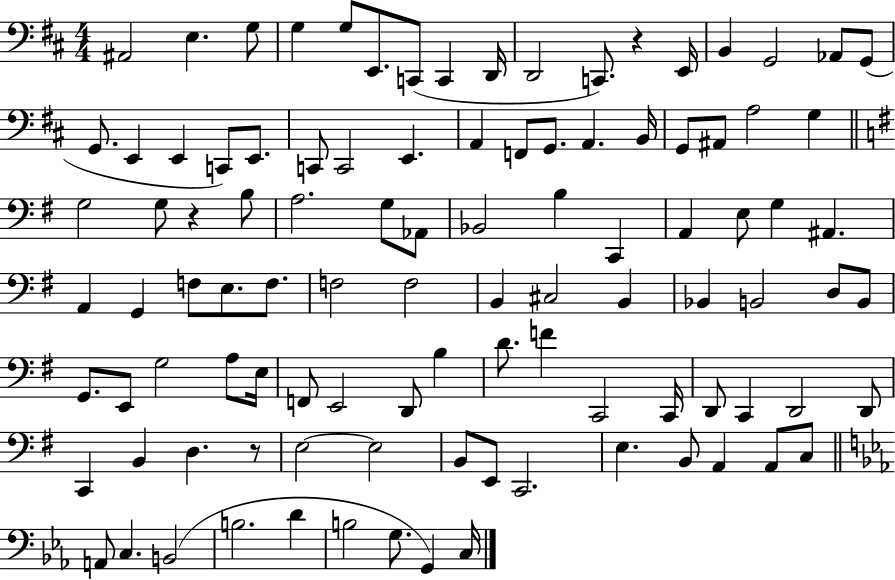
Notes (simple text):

A#2/h E3/q. G3/e G3/q G3/e E2/e. C2/e C2/q D2/s D2/h C2/e. R/q E2/s B2/q G2/h Ab2/e G2/e G2/e. E2/q E2/q C2/e E2/e. C2/e C2/h E2/q. A2/q F2/e G2/e. A2/q. B2/s G2/e A#2/e A3/h G3/q G3/h G3/e R/q B3/e A3/h. G3/e Ab2/e Bb2/h B3/q C2/q A2/q E3/e G3/q A#2/q. A2/q G2/q F3/e E3/e. F3/e. F3/h F3/h B2/q C#3/h B2/q Bb2/q B2/h D3/e B2/e G2/e. E2/e G3/h A3/e E3/s F2/e E2/h D2/e B3/q D4/e. F4/q C2/h C2/s D2/e C2/q D2/h D2/e C2/q B2/q D3/q. R/e E3/h E3/h B2/e E2/e C2/h. E3/q. B2/e A2/q A2/e C3/e A2/e C3/q. B2/h B3/h. D4/q B3/h G3/e. G2/q C3/s